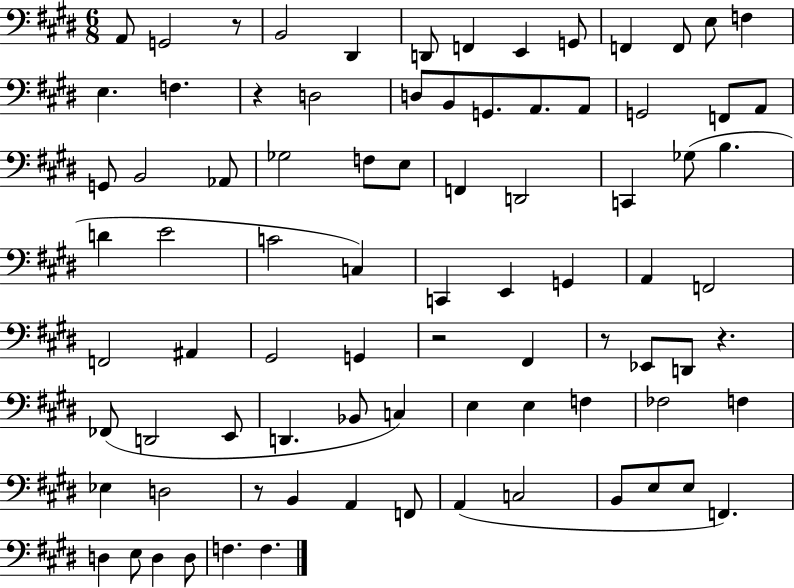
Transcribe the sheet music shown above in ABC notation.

X:1
T:
M:6/8
L:1/8
K:E clef=bass
A,, =G,,4 z | B,,4 D,,2 | =D,, =F,,2 E,,2 =G,, | =F,,2 =F,, E, =F,2 |
E,3 =F,3 | z2 =D,4 | =D, B,, =G,,3/2 A,,3/2 A,, | =G,,4 =F,, A,, |
=G,, B,,4 _A,, | _G,4 =F, E, | =F,,2 =D,,4 | =C,,2 (_G, B,3 |
=D2 E4 | =C4 =C,2) | =C,,2 E,,2 =G,,2 | A,,2 =F,,4 |
=F,,4 ^A,,2 | G,,4 =G,,2 | z4 F,,2 | z _E,, =D,, z3 |
(_F,, =D,,4 E,, | =D,,3 _B,, =C,2) | E,2 E,2 =F,2 | _F,4 =F,2 |
_E,2 =D,4 | z B,,2 A,,2 =F,, | (A,,2 =C,4 | B,, E, E, =F,,3) |
=D,2 E, =D,2 =D, | =F,3 =F,3 |]